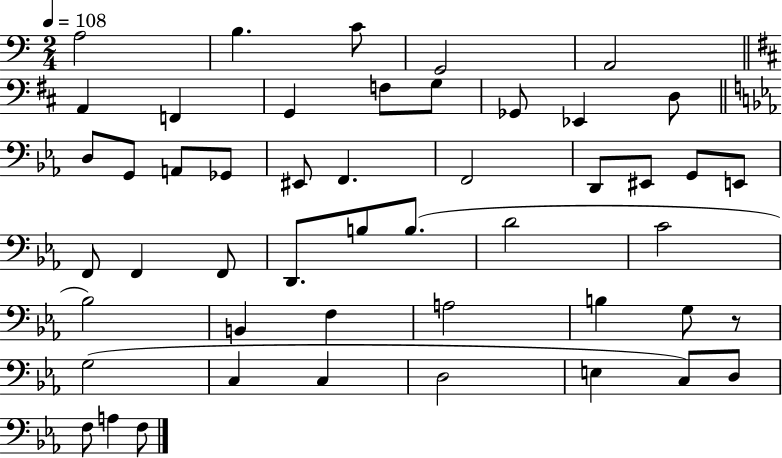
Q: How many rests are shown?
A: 1